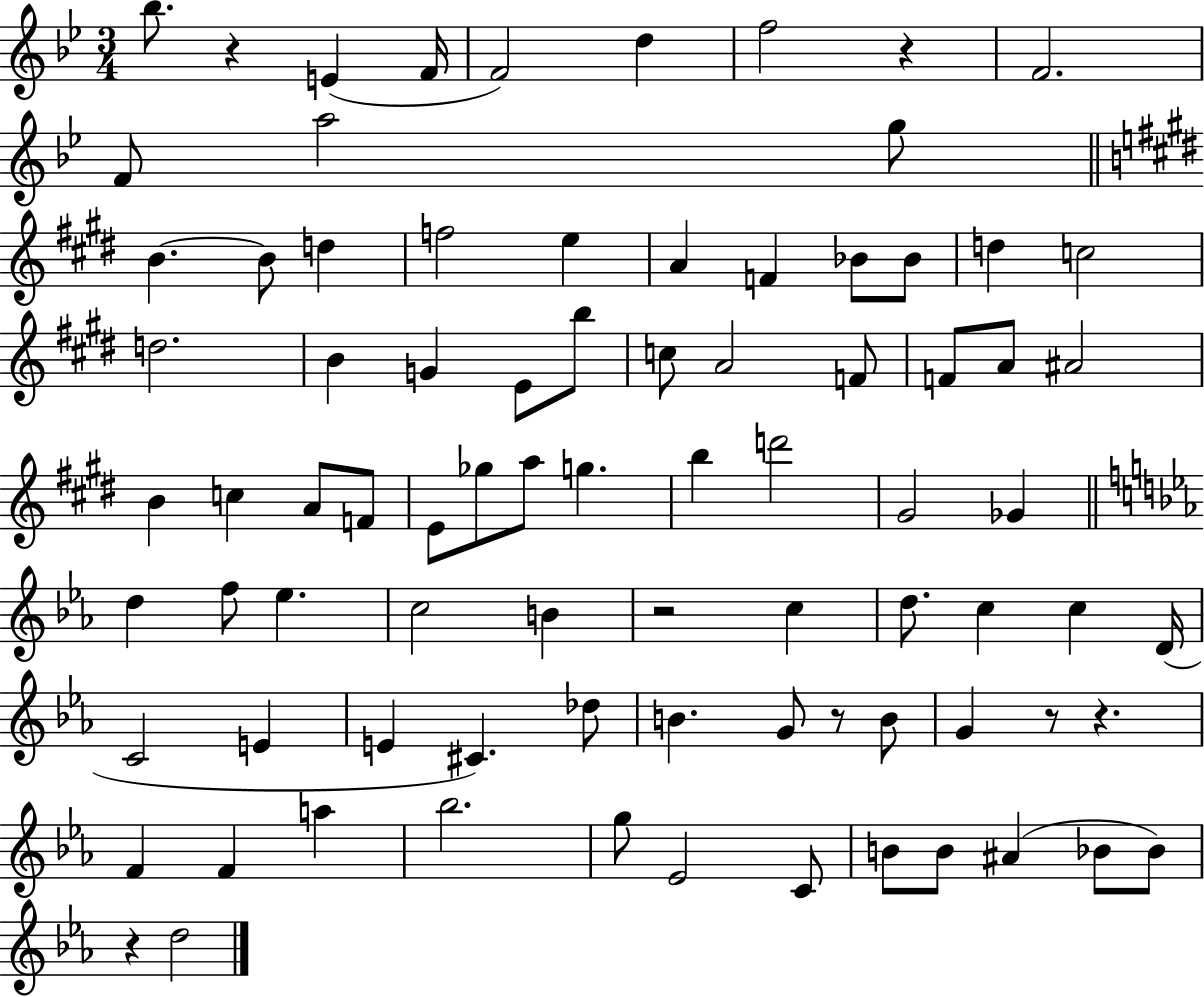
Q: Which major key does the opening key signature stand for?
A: Bb major